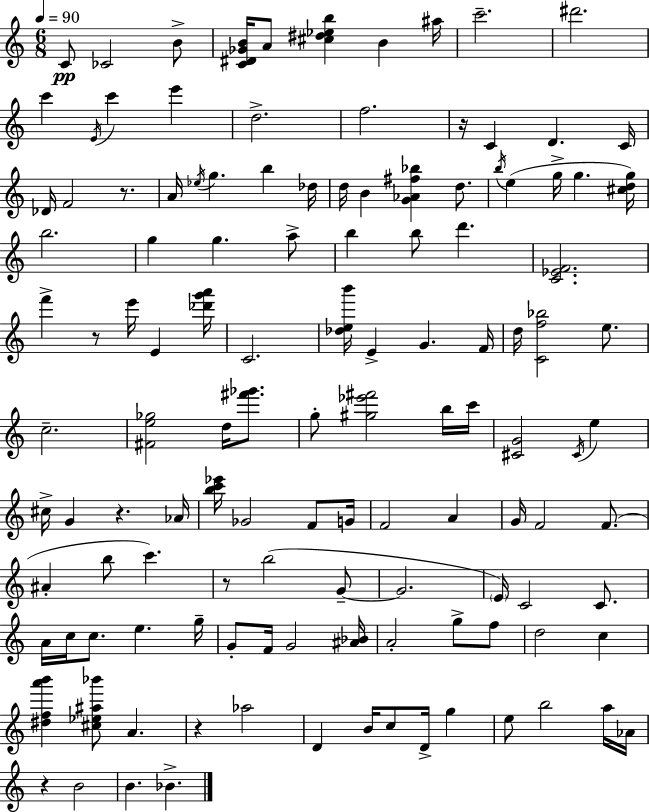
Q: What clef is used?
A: treble